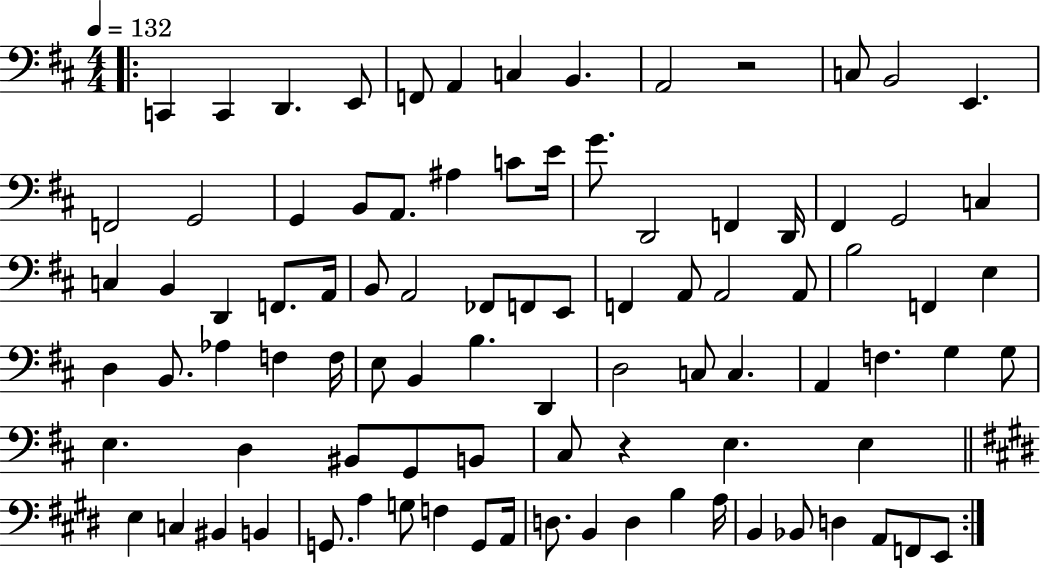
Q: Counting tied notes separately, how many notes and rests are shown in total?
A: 91